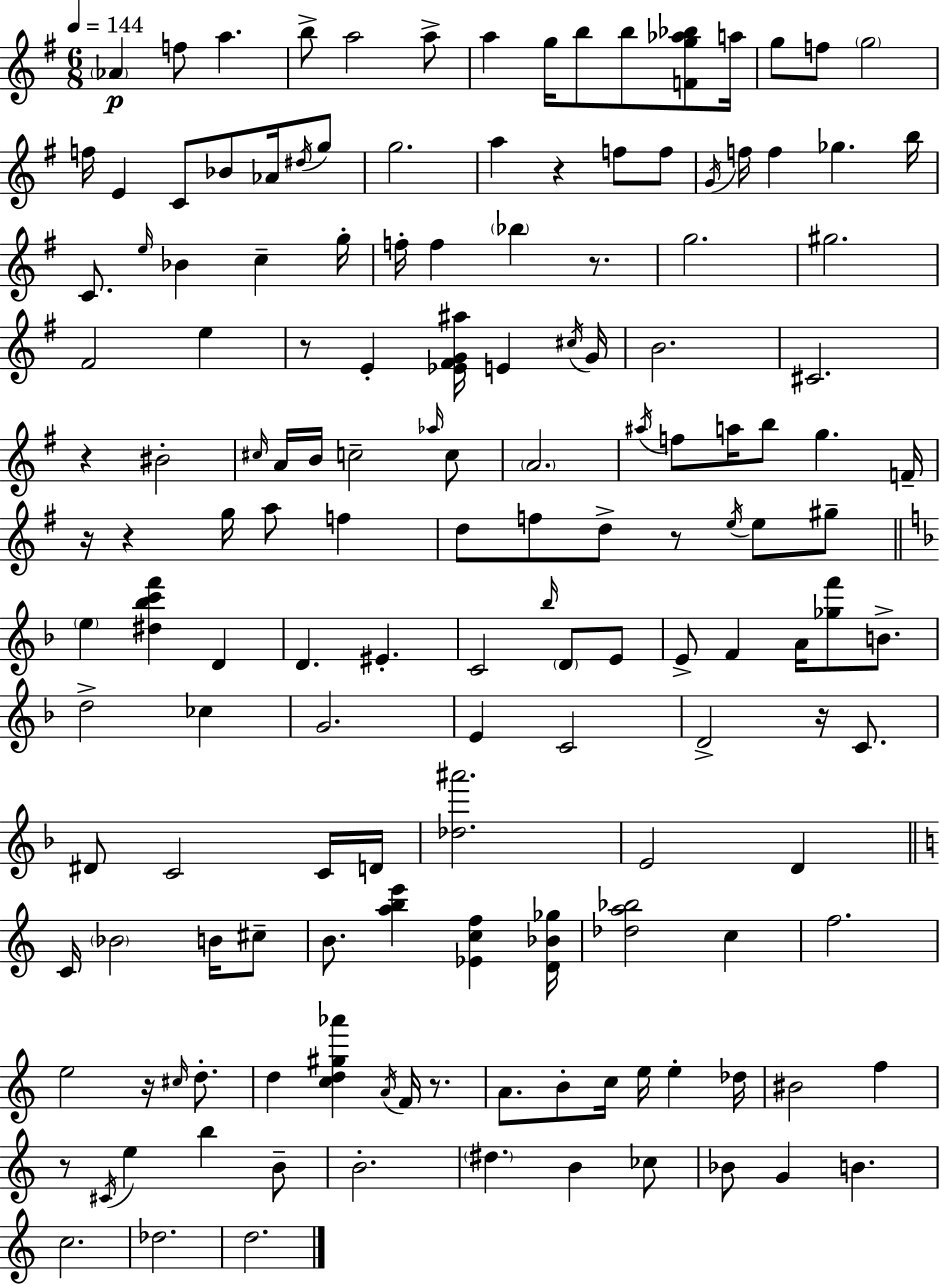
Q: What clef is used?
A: treble